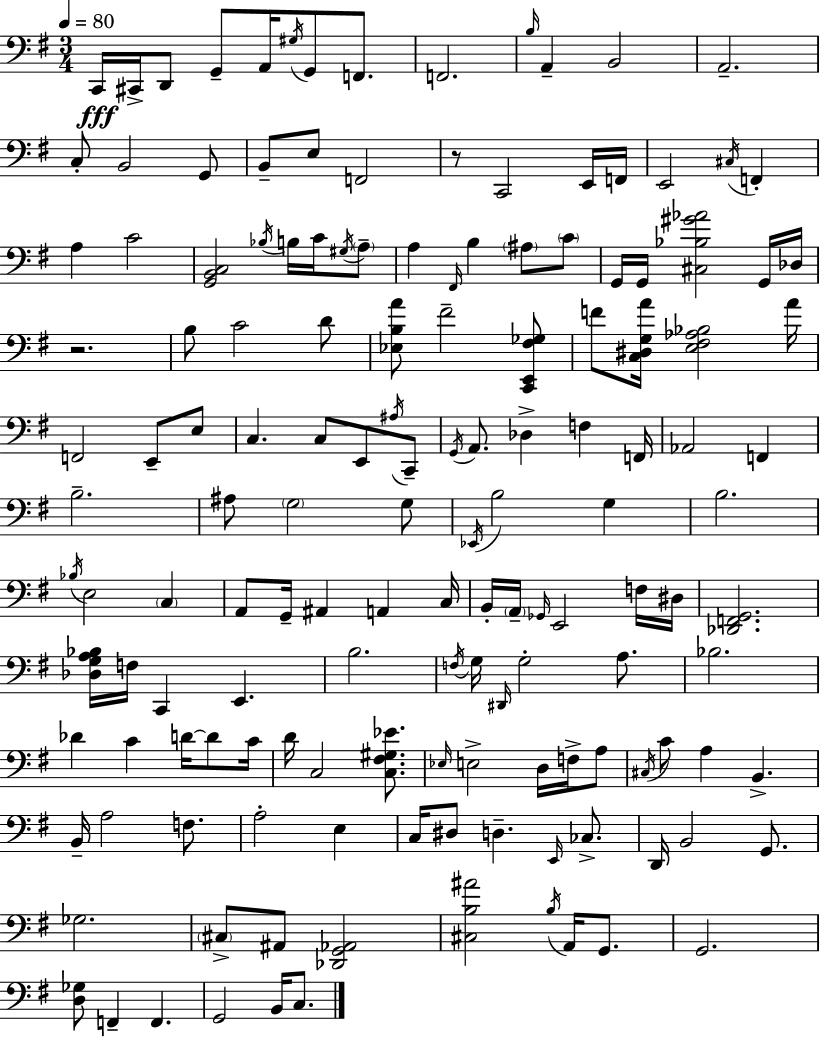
{
  \clef bass
  \numericTimeSignature
  \time 3/4
  \key g \major
  \tempo 4 = 80
  c,16\fff cis,16-> d,8 g,8-- a,16 \acciaccatura { gis16 } g,8 f,8. | f,2. | \grace { b16 } a,4-- b,2 | a,2.-- | \break c8-. b,2 g,8 | b,8-- e8 f,2 | r8 c,2 e,16 f,16 | e,2 \acciaccatura { cis16 } f,4-. | \break a4 c'2 | <g, b, c>2 \acciaccatura { bes16 } b16 c'16 \acciaccatura { gis16 } \parenthesize a8-- | a4 \grace { fis,16 } b4 \parenthesize ais8 \parenthesize c'8 | g,16 g,16 <cis bes gis' aes'>2 g,16 des16 | \break r2. | b8 c'2 d'8 | <ees b a'>8 fis'2-- <c, e, fis ges>8 | f'8 <c dis g a'>16 <e fis aes bes>2 a'16 | \break f,2 e,8-- e8 | c4. c8 e,8 \acciaccatura { ais16 } c,8-- | \acciaccatura { g,16 } a,8. des4-> f4 f,16 | aes,2 f,4 | \break b2.-- | ais8 \parenthesize g2 g8 | \acciaccatura { ees,16 } b2 g4 | b2. | \break \acciaccatura { bes16 } e2 \parenthesize c4 | a,8 g,16-- ais,4 a,4 c16 | b,16-. \parenthesize a,16-- \grace { ges,16 } e,2 f16 dis16 | <des, f, g,>2. | \break <des g a bes>16 f16 c,4 e,4. | b2. | \acciaccatura { f16 } g16 \grace { dis,16 } g2-. a8. | bes2. | \break des'4 c'4 d'16~ d'8 c'16 | d'16 c2 <c fis gis ees'>8. | \grace { ees16 } e2-> d16 f16-> a8 | \acciaccatura { cis16 } c'8 a4 b,4.-> | \break b,16-- a2 f8. | a2-. e4 | c16 dis8 d4.-- \grace { e,16 } ces8.-> | d,16 b,2 g,8. | \break ges2. | \parenthesize cis8-> ais,8 <des, g, aes,>2 | <cis b ais'>2 \acciaccatura { b16 } a,16 g,8. | g,2. | \break <d ges>8 f,4-- f,4. | g,2 b,16 c8. | \bar "|."
}